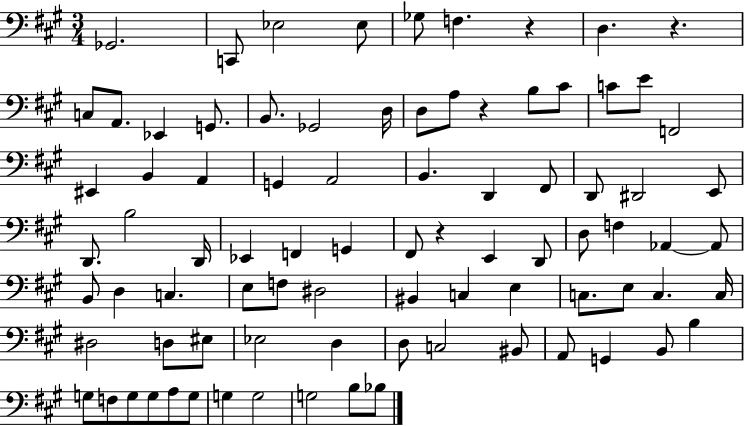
{
  \clef bass
  \numericTimeSignature
  \time 3/4
  \key a \major
  ges,2. | c,8 ees2 ees8 | ges8 f4. r4 | d4. r4. | \break c8 a,8. ees,4 g,8. | b,8. ges,2 d16 | d8 a8 r4 b8 cis'8 | c'8 e'8 f,2 | \break eis,4 b,4 a,4 | g,4 a,2 | b,4. d,4 fis,8 | d,8 dis,2 e,8 | \break d,8. b2 d,16 | ees,4 f,4 g,4 | fis,8 r4 e,4 d,8 | d8 f4 aes,4~ aes,8 | \break b,8 d4 c4. | e8 f8 dis2 | bis,4 c4 e4 | c8. e8 c4. c16 | \break dis2 d8 eis8 | ees2 d4 | d8 c2 bis,8 | a,8 g,4 b,8 b4 | \break g8 f8 g8 g8 a8 g8 | g4 g2 | g2 b8 bes8 | \bar "|."
}